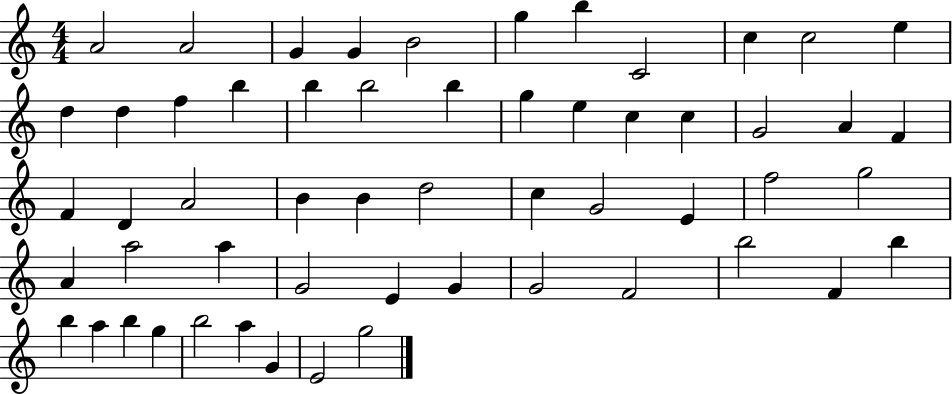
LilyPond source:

{
  \clef treble
  \numericTimeSignature
  \time 4/4
  \key c \major
  a'2 a'2 | g'4 g'4 b'2 | g''4 b''4 c'2 | c''4 c''2 e''4 | \break d''4 d''4 f''4 b''4 | b''4 b''2 b''4 | g''4 e''4 c''4 c''4 | g'2 a'4 f'4 | \break f'4 d'4 a'2 | b'4 b'4 d''2 | c''4 g'2 e'4 | f''2 g''2 | \break a'4 a''2 a''4 | g'2 e'4 g'4 | g'2 f'2 | b''2 f'4 b''4 | \break b''4 a''4 b''4 g''4 | b''2 a''4 g'4 | e'2 g''2 | \bar "|."
}